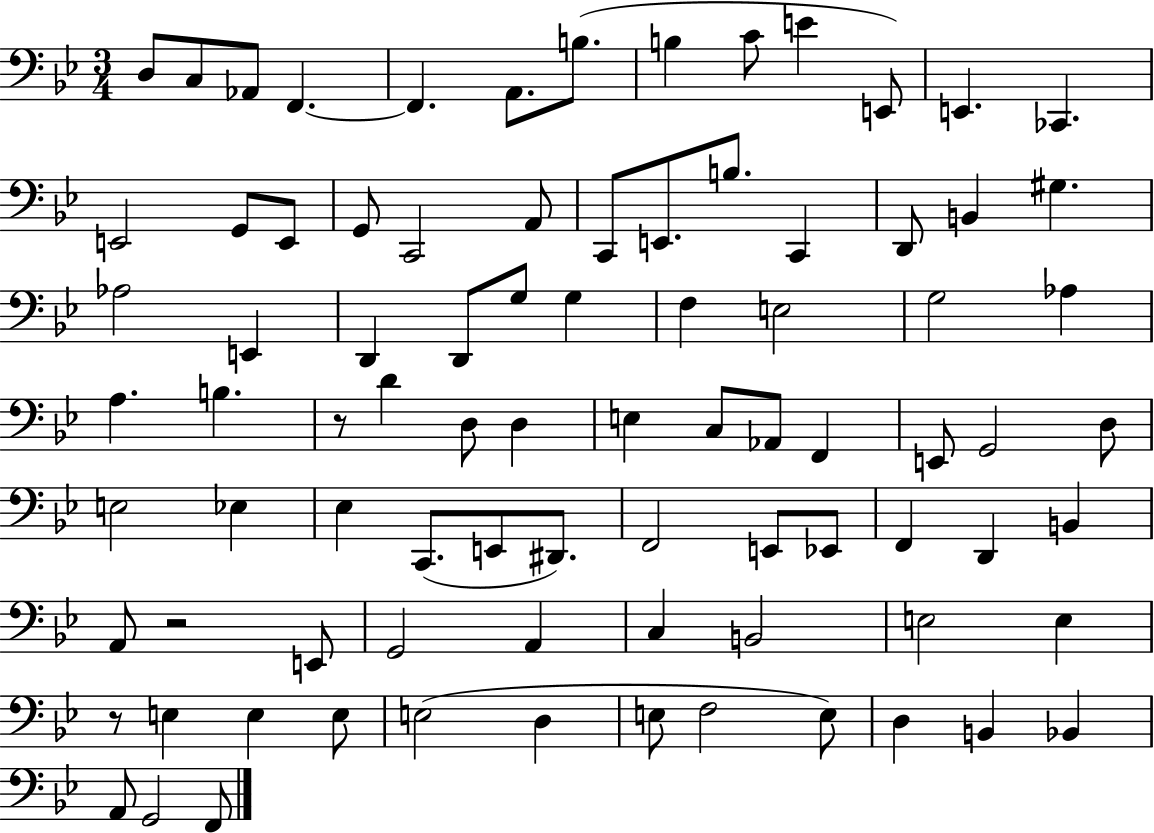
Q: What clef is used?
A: bass